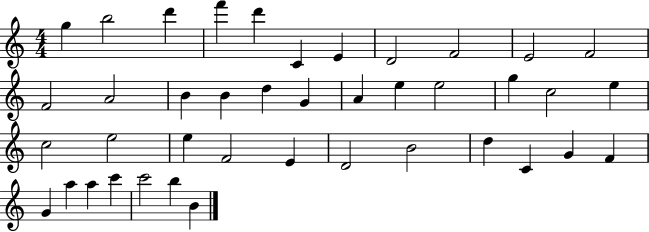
{
  \clef treble
  \numericTimeSignature
  \time 4/4
  \key c \major
  g''4 b''2 d'''4 | f'''4 d'''4 c'4 e'4 | d'2 f'2 | e'2 f'2 | \break f'2 a'2 | b'4 b'4 d''4 g'4 | a'4 e''4 e''2 | g''4 c''2 e''4 | \break c''2 e''2 | e''4 f'2 e'4 | d'2 b'2 | d''4 c'4 g'4 f'4 | \break g'4 a''4 a''4 c'''4 | c'''2 b''4 b'4 | \bar "|."
}